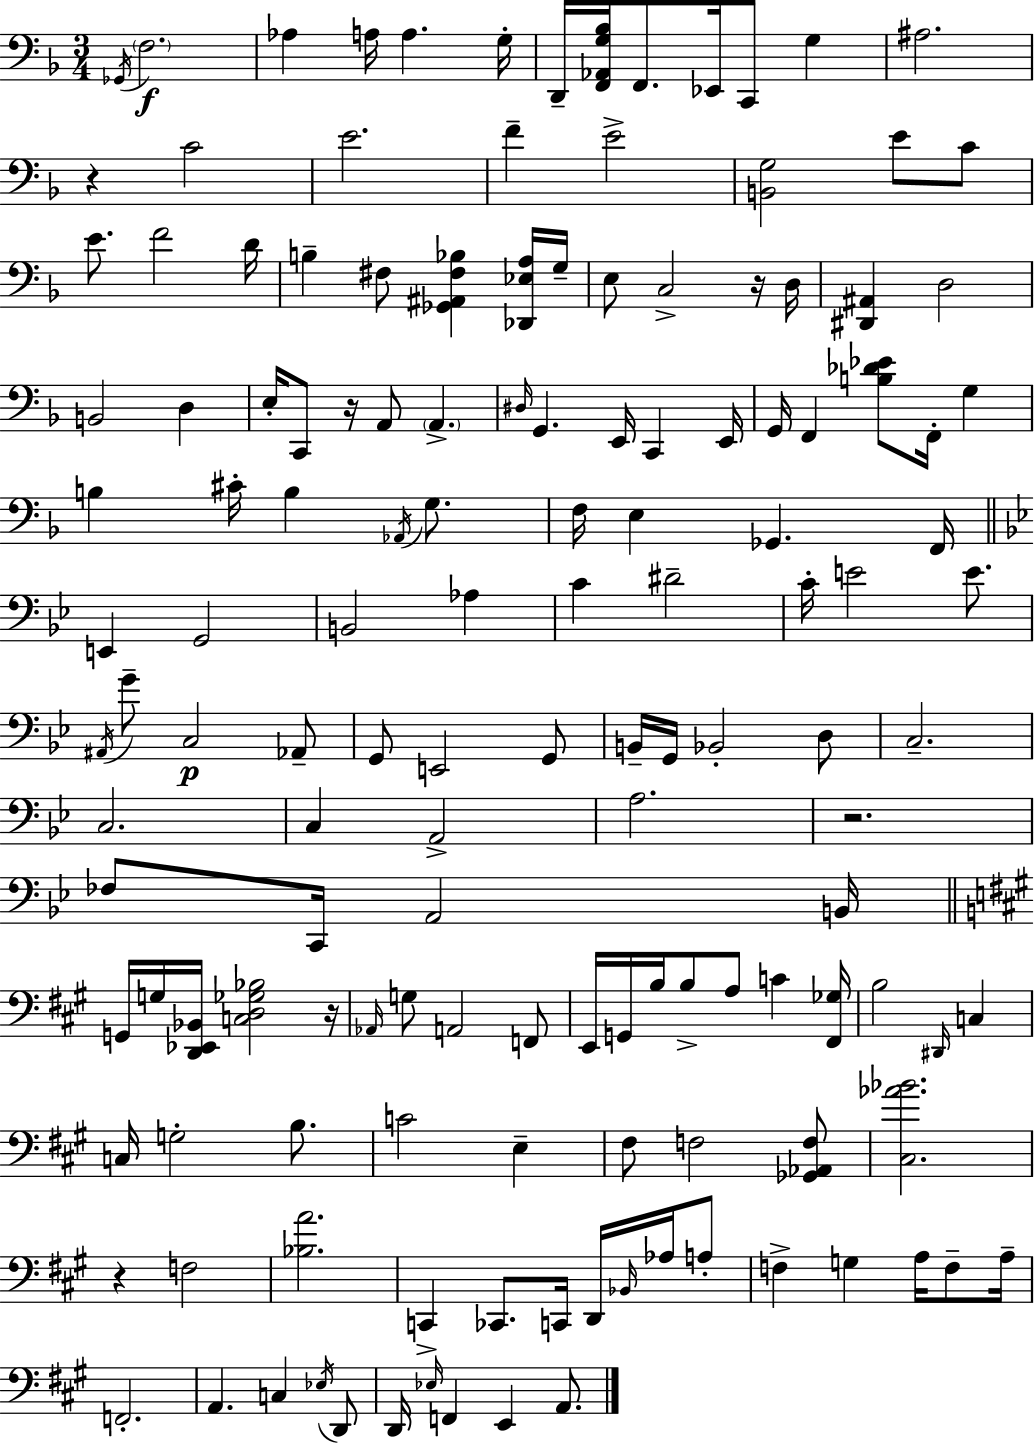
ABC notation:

X:1
T:
M:3/4
L:1/8
K:F clef=bass
{/_G,,/2} !f!F,6 | _A,2 =A,/2 =A,3 .G,/2 | !tenuto!D,,/2 [F,,_A,,G,B,]/2 F,,3/2 _E,,/2 C,, G,2 | ^A,6 |
z2 C4 | E6 | !tenuto!F2 !accent!E4 | [=B,,G,]4 E C |
E3/2 F4 D/2 | !tenuto!=B,2 ^F, [_G,,^A,,^F,_B,]2 [_D,,_E,=A,]/2 !tenuto!=G,/2 | E, !accent!C,4 z/2 D,/2 | [^D,,^A,,]2 =D,4 |
=B,,4 D,2 | .E,/2 C,, z/2 A,, !accent!A,,3 | {^D,/2} G,,3 E,,/2 C,,2 E,,/2 | G,,/2 F,,2 [=B,_D_E] .F,,/2 G,2 |
=B,2 .^C/2 =B,2 {/_A,,/2} G,3/2 | F,/2 E,2 _G,,3 F,,/2 ||
K:Gm clef=bass
=E,,2 G,,4 | =B,,4 _A,2 | C2 !tenuto!^D4 | .C/2 =E4 =E3/2 |
{/^A,,/2} !tenuto!G !p!C,4 !tenuto!_A,, | G,, =E,,4 G,, | !tenuto!=B,,/2 G,,/2 ._B,,4 D, | !tenuto!C,6 |
C,6 | C,2 !accent!A,,4 | A,6 | z6 |
_F, C,,/2 A,,4 =B,,/2 ||
K:A clef=bass
=G,,/2 =G,/2 [D,,_E,,_B,,]/2 [=C,D,_G,_B,]4 z/2 | {_A,,/2} =G, =A,,4 =F,, | E,,/2 =G,,/2 B,/2 !accent!B, A, =C2 [F,,_G,]/2 | B,4 {^D,,/2} =C,2 |
=C,/2 .=G,4 B,3/2 | =C4 !tenuto!E,2 | F, =F,4 [_G,,_A,,=F,] | [C,_A_B]6 |
z2 =F,4 | [_B,A]6 | !accent!=C,,2 _C,,3/2 =C,,/2 D,,/2 {_B,,/2} _A,/2 .=A, | !accent!=F,2 =G,2 A,/2 !tenuto!=F, !tenuto!A,/2 |
.=F,,6 | A,,3 =C,2 {/_E,/2} D,, | D,,/2 {_E,/2} =F,,2 =E,,2 A,,3/2 |]